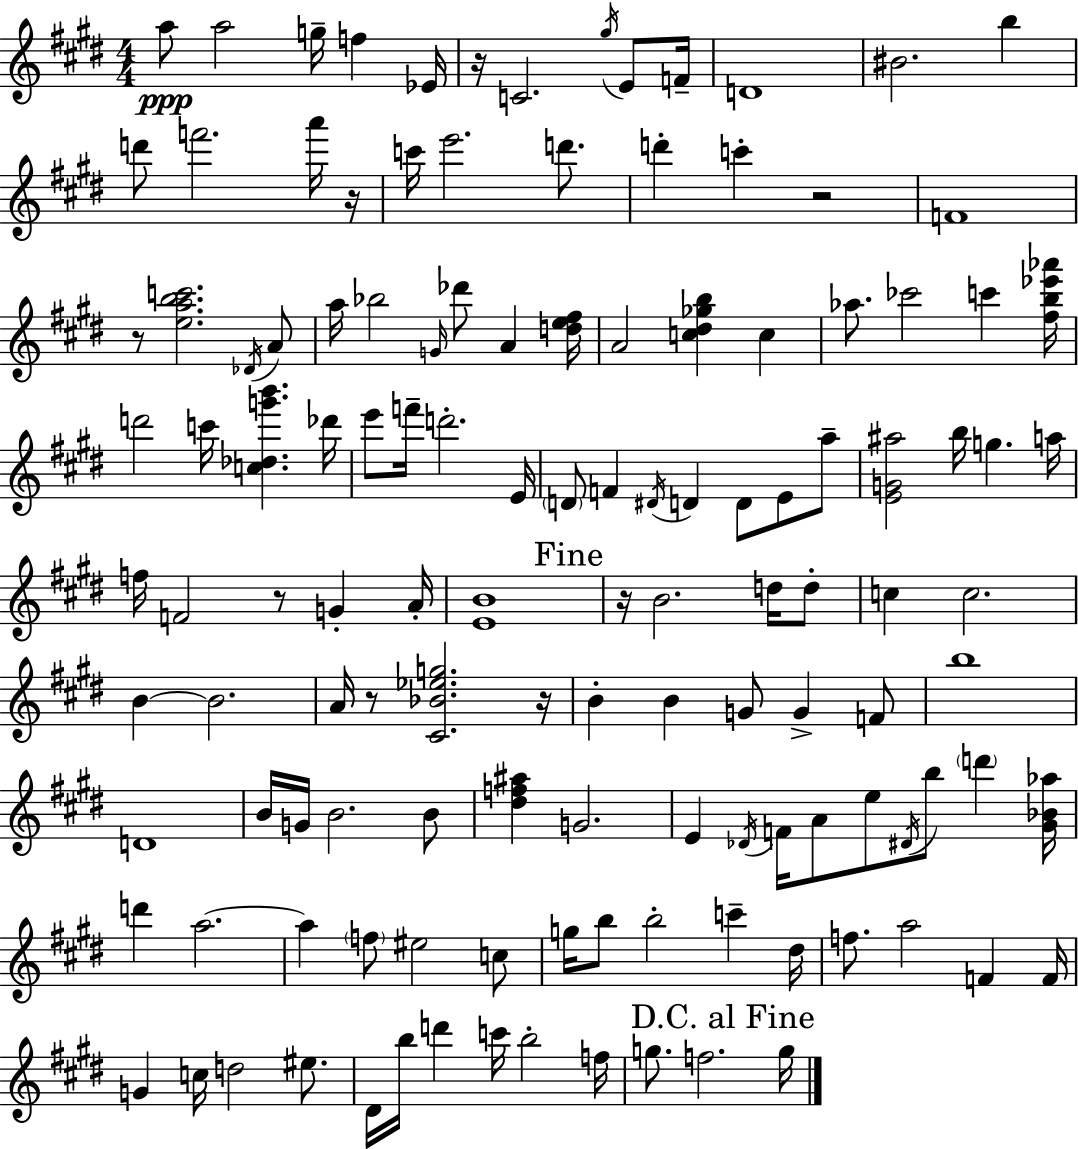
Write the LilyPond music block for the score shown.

{
  \clef treble
  \numericTimeSignature
  \time 4/4
  \key e \major
  a''8\ppp a''2 g''16-- f''4 ees'16 | r16 c'2. \acciaccatura { gis''16 } e'8 f'16-- | d'1 | bis'2. b''4 | \break d'''8 f'''2. a'''16 r16 | c'''16 e'''2. d'''8. | d'''4-. c'''4-. r2 | f'1 | \break r8 <e'' a'' b'' c'''>2. \acciaccatura { des'16 } a'8 | a''16 bes''2 \grace { g'16 } des'''8 a'4 <d'' e'' fis''>16 | a'2 <c'' dis'' ges'' b''>4 c''4 | aes''8. ces'''2 c'''4 <fis'' b'' ees''' aes'''>16 | \break d'''2 c'''16 <c'' des'' g''' b'''>4. des'''16 | e'''8 f'''16-- d'''2.-. e'16 | \parenthesize d'8 f'4 \acciaccatura { dis'16 } d'4 d'8 e'8 a''8-- | <e' g' ais''>2 b''16 g''4. a''16 | \break f''16 f'2 r8 g'4-. a'16-. | <e' b'>1 | \once \override Score.RehearsalMark.break-visibility = #begin-of-line-invisible \once \override Score.RehearsalMark.self-alignment-X = #RIGHT \mark "Fine" r16 b'2. d''16 d''8-. | c''4 c''2. | \break b'4~ b'2. | a'16 r8 <cis' bes' ees'' g''>2. r16 | b'4-. b'4 g'8 g'4-> f'8 | b''1 | \break d'1 | b'16 g'16 b'2. b'8 | <dis'' f'' ais''>4 g'2. | e'4 \acciaccatura { des'16 } f'16 a'8 e''8 \acciaccatura { dis'16 } b''8 \parenthesize d'''4 <gis' bes' aes''>16 | \break d'''4 a''2.~ | a''4 \parenthesize f''8 eis''2 c''8 | g''16 b''8 b''2-. c'''4-- dis''16 | f''8. a''2 f'4 f'16 | \break g'4 c''16 d''2 eis''8. | dis'16 b''16 d'''4 c'''16 b''2-. f''16 | g''8. f''2. g''16 | \once \override Score.RehearsalMark.break-visibility = #begin-of-line-invisible \once \override Score.RehearsalMark.self-alignment-X = #RIGHT \mark "D.C. al Fine" \bar "|."
}